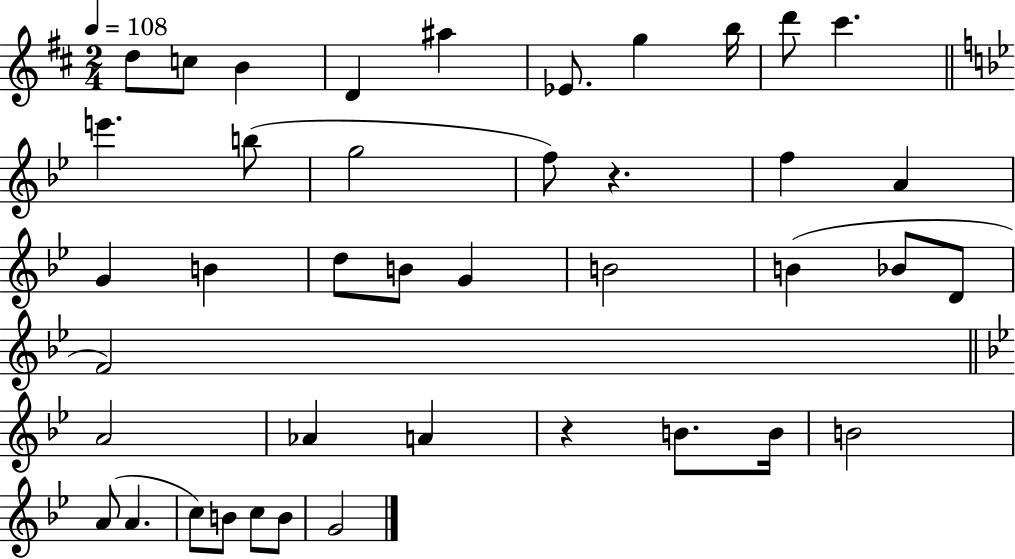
D5/e C5/e B4/q D4/q A#5/q Eb4/e. G5/q B5/s D6/e C#6/q. E6/q. B5/e G5/h F5/e R/q. F5/q A4/q G4/q B4/q D5/e B4/e G4/q B4/h B4/q Bb4/e D4/e F4/h A4/h Ab4/q A4/q R/q B4/e. B4/s B4/h A4/e A4/q. C5/e B4/e C5/e B4/e G4/h